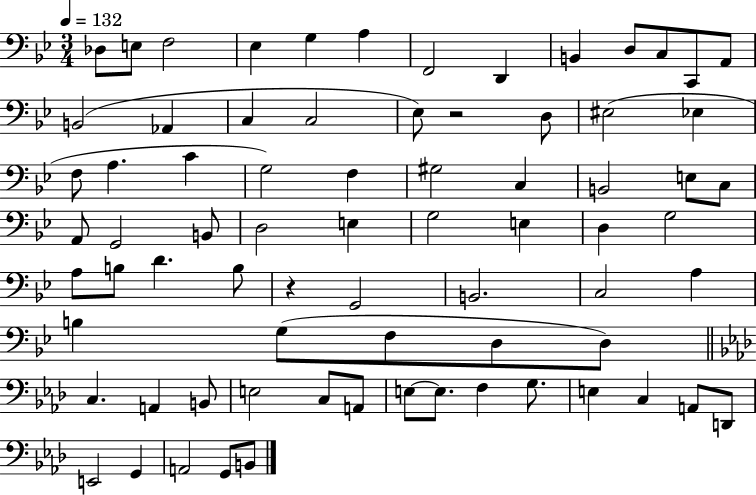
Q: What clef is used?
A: bass